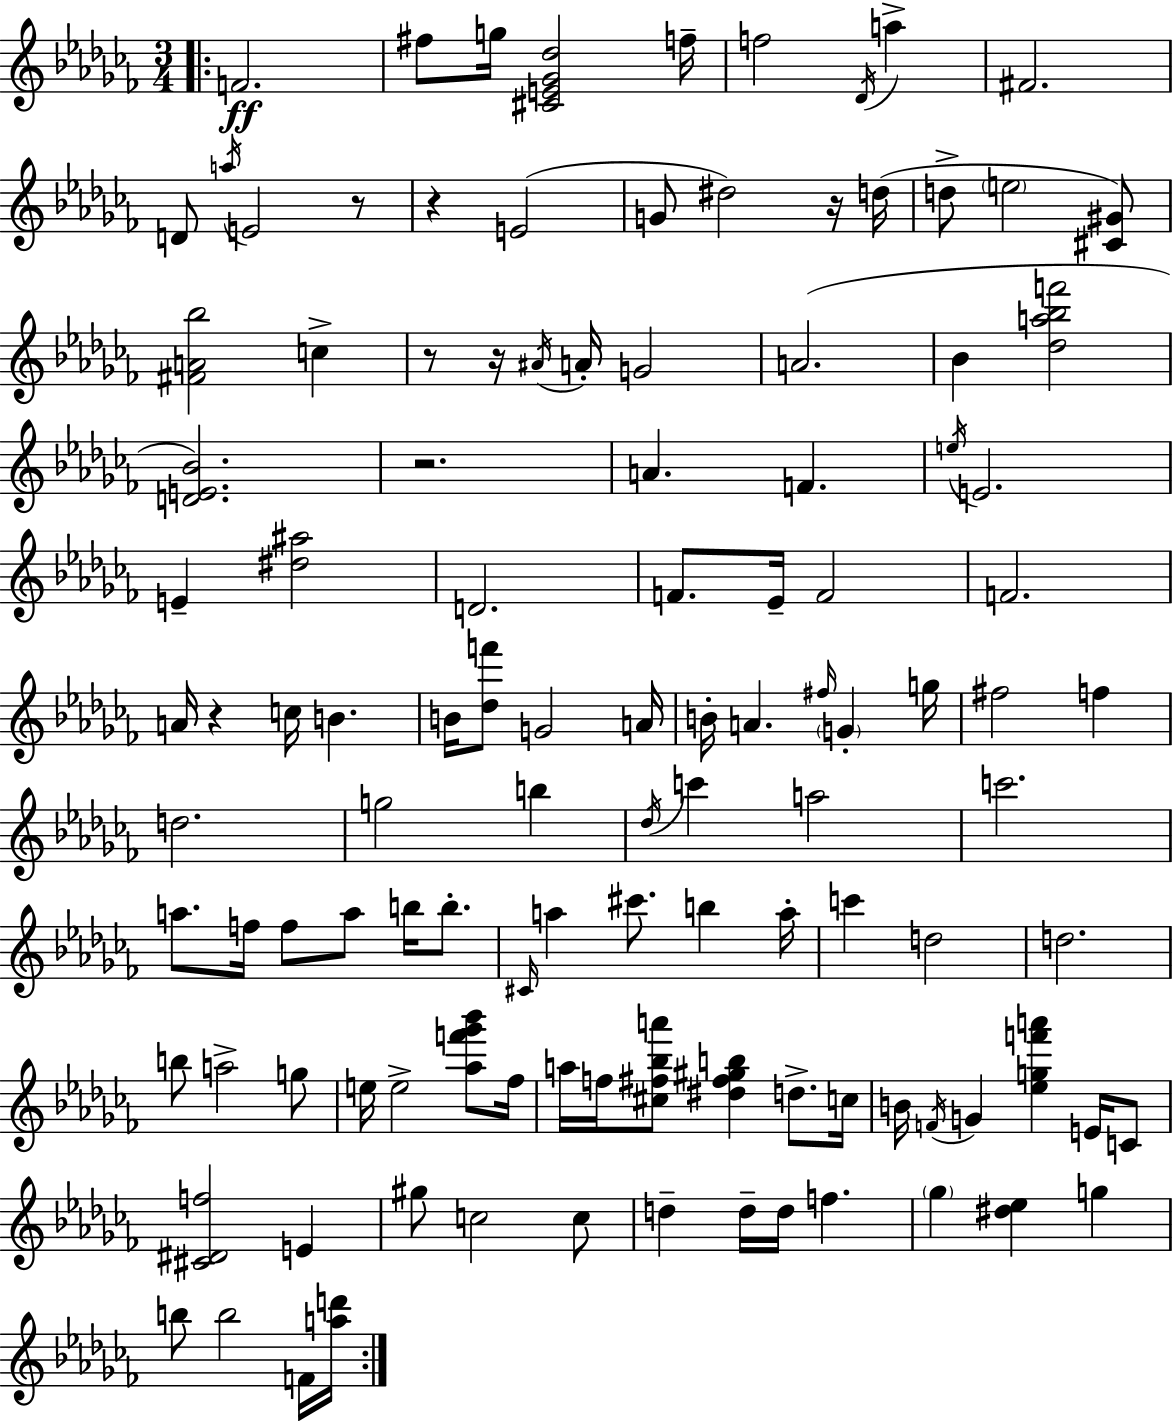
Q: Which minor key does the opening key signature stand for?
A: Ab minor